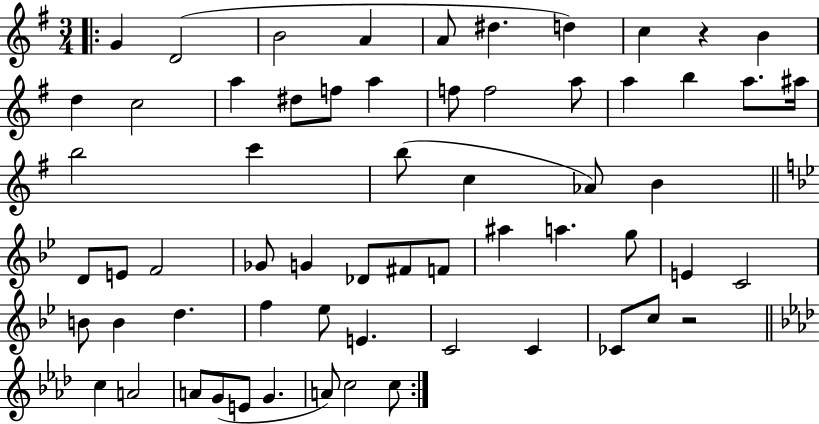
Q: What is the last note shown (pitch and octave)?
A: C5